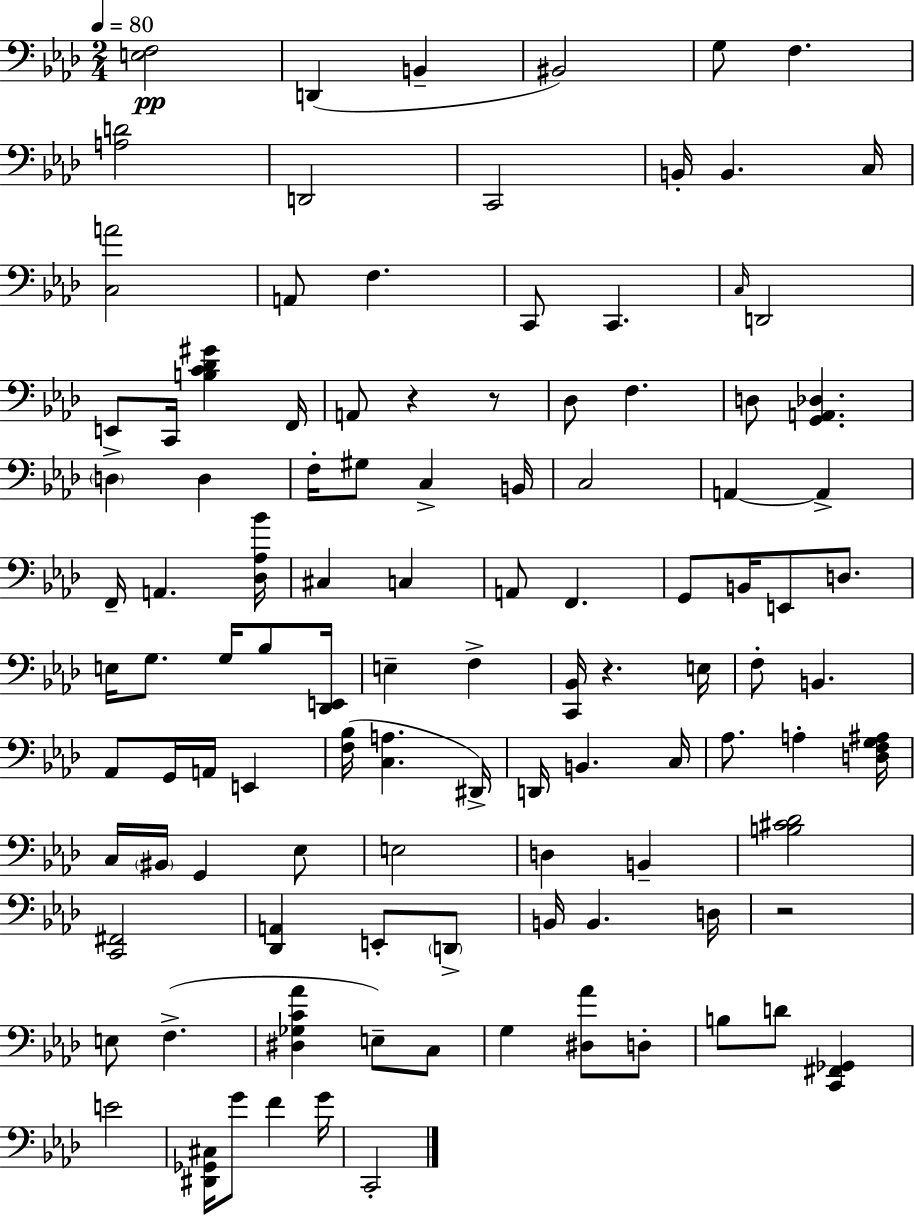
X:1
T:
M:2/4
L:1/8
Q:1/4=80
K:Ab clef=bass
!pp![=E,F,]4 | (=D,,2 !tenuto!=B,,2 | ^B,,4) | G, F,3 |
[=A,=D]4 | =D,,4 | C,,4 | .=B,,/2 =B,,3 C,/2 |
[C,=A]4 | =A,, F,3 | C,, C,,3 | {C,/2} =D,,4 |
=E,, C,,/2 [=B,CD^G]2 F,,/2 | =A,, z2 z | D, F,3 | =D, [G,,=A,,_D,]3 |
!accent!=D,2 =D,2 | .F,/2 ^G, !accent!C,2 =B,,/2 | C,4 | =A,,2- !accent!=A,,2 |
!tenuto!F,,/2 =A,,3 [D,_A,B]/2 | ^C,2 =C,2 | =A,, F,,3 | G,, =B,,/2 =E,, =D,3/2 |
=E,/2 G,3/2 G,/2 B, [D,,=E,,]/2 | !tenuto!=E,2 !accent!F,2 | [C,,B,,]/2 z3 =E,/2 | .F, =B,,3 |
A,, G,,/2 =A,,/2 =E,,2 | ([F,B,]/2 [C,=A,]3 !accent!^D,,/2) | =D,,/2 =B,,3 C,/2 | A,3/2 .=A,2 [=D,F,G,^A,]/2 |
C,/2 ^B,,/2 G,,2 E, | =E,4 | =D,2 !tenuto!=B,,2 | [=B,^CD]4 |
[C,,^F,,]4 | [D,,=A,,]2 .=E,, !accent!=D,, | =B,,/2 =B,,3 =D,/2 | z4 |
=E, (!accent!F,3 | [^D,_G,CA]2 !tenuto!=E,) C, | G,2 [^D,A] .=D, | =B, =D [C,,^F,,_G,,]2 |
=E4 | [^D,,_G,,^C,]/2 =G F2 =G/2 | .C,,4 |]